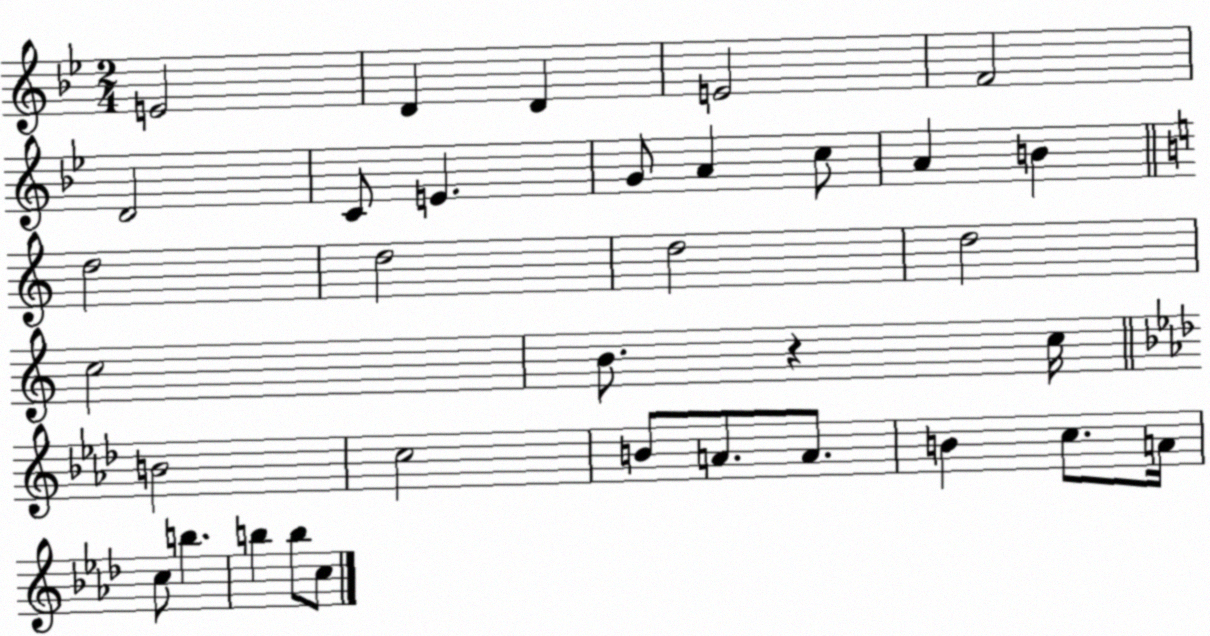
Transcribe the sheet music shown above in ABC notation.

X:1
T:
M:2/4
L:1/8
K:Bb
=E4 | D2 D2 | =E4 | F4 |
D4 | C =E3 | G A2 c | A2 =B2 ||
K:C
d4 | d4 | d4 | d4 |
c4 | B3/2 z2 c/2 ||
K:Fm
=B4 | c4 | =B =A3/2 =A3/2 | =B2 c3/2 =A/2 |
c =b3 | =b2 =b c |]